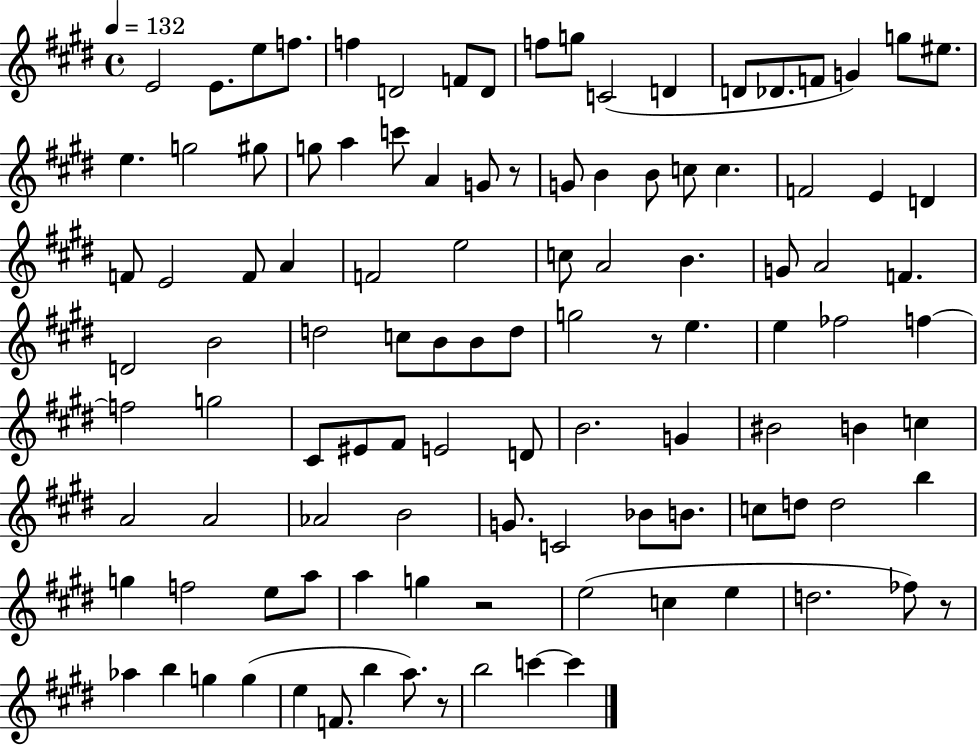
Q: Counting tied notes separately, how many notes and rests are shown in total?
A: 109